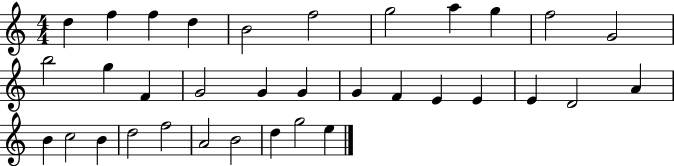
X:1
T:
M:4/4
L:1/8
K:C
d2 f2 f2 d2 | B4 f4 | g4 a2 g2 | f4 G4 |
b4 g2 F2 | G4 G2 G2 | G2 F2 E2 E2 | E2 D4 A2 |
B2 c4 B2 | d4 f4 | A4 B4 | d2 g4 e2 |]